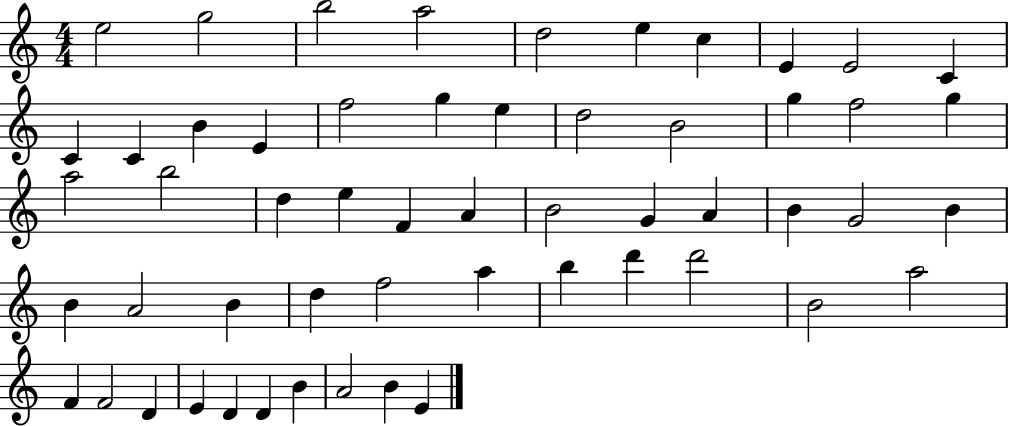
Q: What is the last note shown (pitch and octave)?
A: E4